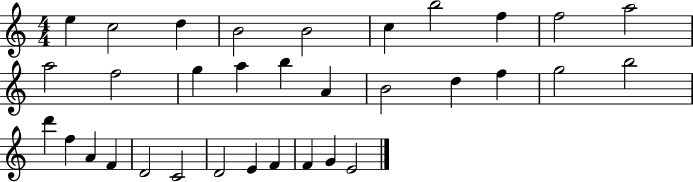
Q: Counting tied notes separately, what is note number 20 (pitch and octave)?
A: G5